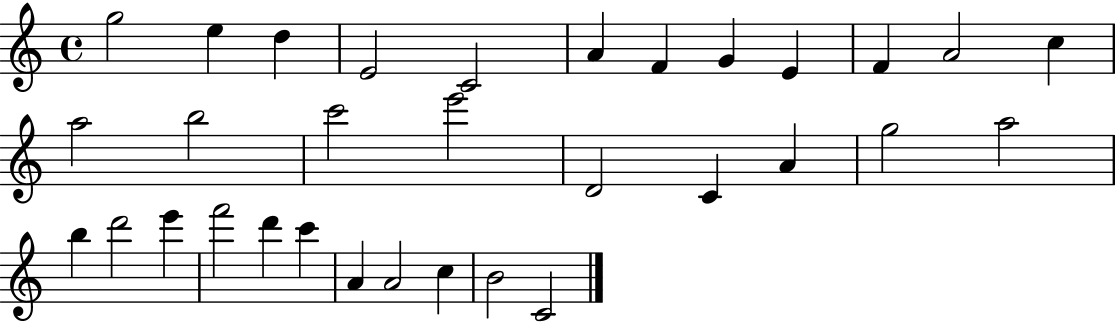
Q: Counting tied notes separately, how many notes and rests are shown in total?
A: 32